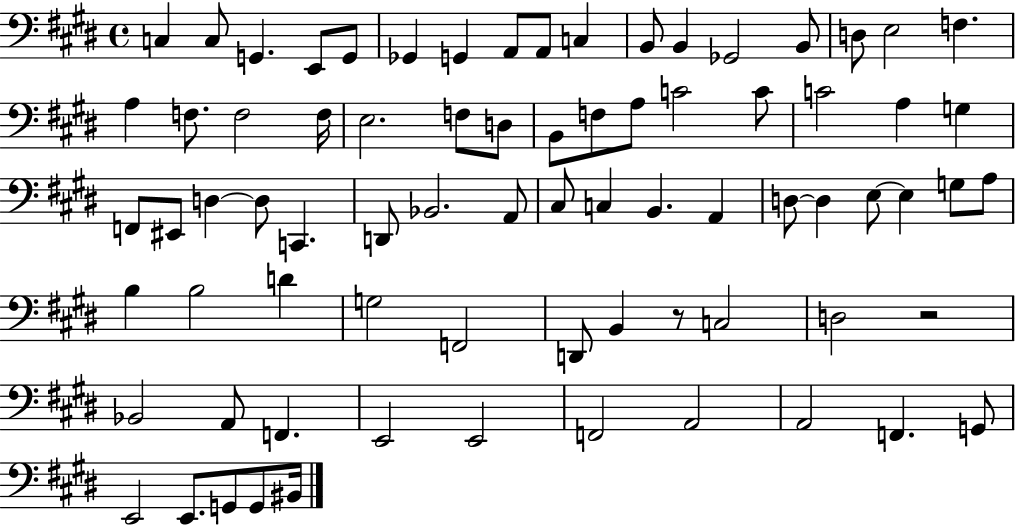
X:1
T:
M:C
L:1/8
K:E clef=bass
=C,2 =C, =G,,3 E,, =G,, | _G,,2 =G,,2 A,, A,, =C,2 | B,, B,,2 _G,,4 B,, | =D, E,4 =F,3 |
A,2 =F,3/2 =F,4 =F,/2 | E,6 =F, =D, | B,, =F, A, =C4 =C | =C4 A,2 =G,2 |
=F,, ^E,, =D,2- =D, =C,,3 | =D,, _B,,6 A,, | C, =C,2 B,,3 A,,2 | =D,- =D,2 E,- E,2 =G, A, |
B,2 B,4 =D2 | =G,4 =F,,4 | =D,, B,,2 z =C,4 | =D,4 z4 |
_B,,4 A,, =F,,3 | E,,4 E,,4 | =F,,4 A,,4 | A,,4 =F,,3 =G,, |
E,,4 E,,3/2 =G,, =G,, ^B,,/2 |]